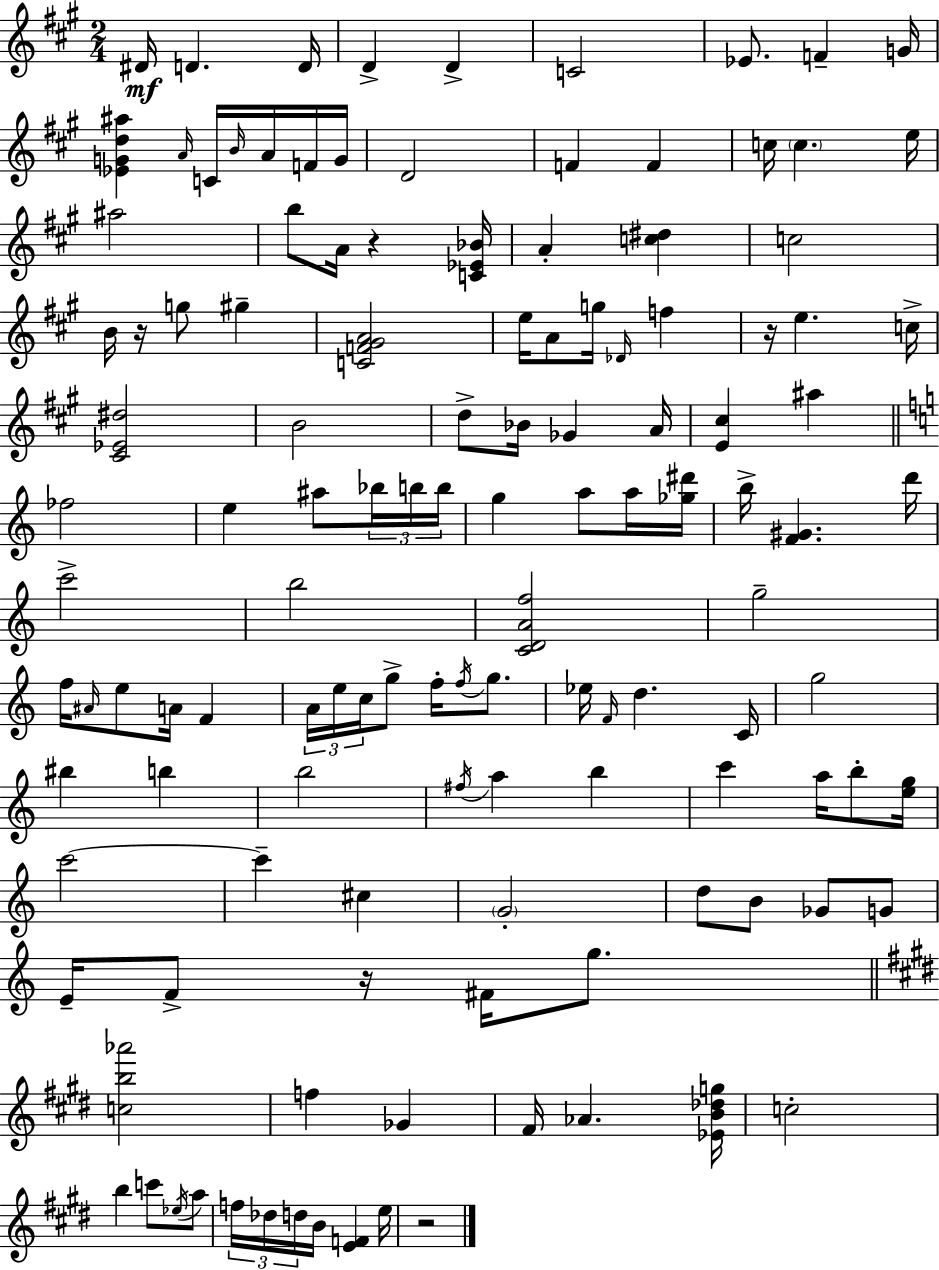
X:1
T:
M:2/4
L:1/8
K:A
!mf!^D/2 =D3 =D/2 | !accent!D2 !accent!D2 | =C4 | _E3/2 !tenuto!=F2 =G/2 |
[_E=Gd^a]2 {=A/2} =C/2 {B/2} =A/2 =F/2 =G/2 | D4 | =F2 =F2 | =c/2 =c3 e/2 |
^a4 | b A/2 z2 [=C_E_B]/2 | .A2 [=c^d]2 | =c4 |
B/2 z/2 =g !tenuto!^g2 | [=C=FGA]4 | e/2 A =g/2 {_D/2} =f2 | z/2 e3 !accent!=c/2 |
[C_E^d]4 | B4 | !accent!d _B/2 _G2 A/2 | [Ec]2 ^a2 ||
K:C
_f4 | e2 ^a (3_b/2 =b/2 =b/2 | g2 a a/2 [_g^d']/2 | !accent!b/2 [F^G]3 d'/2 |
!accent!c'4 | b4 | [CDAf]4 | !tenuto!g4 |
f/2 {^A/2} e =A/2 F2 | (3A/2 e/2 c/2 !accent!g .f/2 {/f/2} g3/2 | _e/2 {F/2} d3 C/2 | g4 |
^b2 =b2 | b4 | {/^f/2} a2 b2 | c'2 a/2 .b [eg]/2 |
c'4- | !tenuto!c'2 ^c2 | .G4 | d B _G =G |
!tenuto!E/2 !accent!F z/2 ^F/2 g3/2 ||
K:E
[=cb_a']4 | =f2 _G2 | F/2 _A3 [_EB_d=g]/2 | .=c4 |
b2 =c' {/_e/2} a | (3=f/2 _d/2 =d/2 B/2 [E=F]2 e/2 | z4 |]